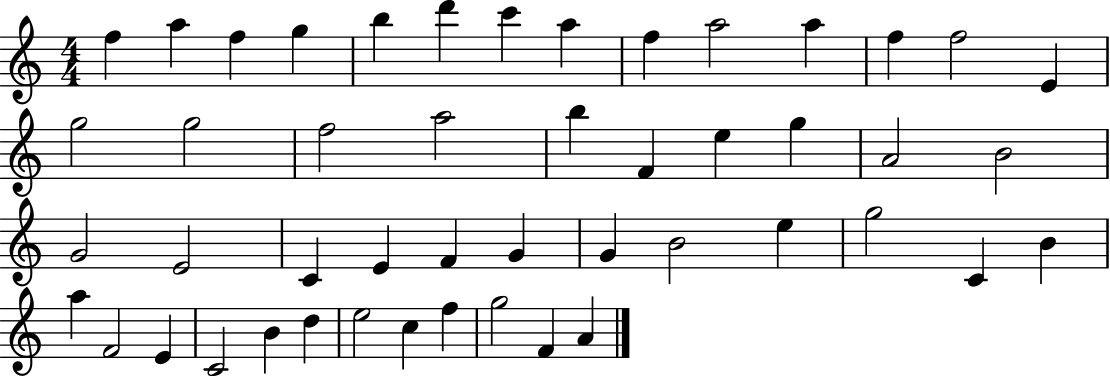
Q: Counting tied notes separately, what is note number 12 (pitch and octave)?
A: F5